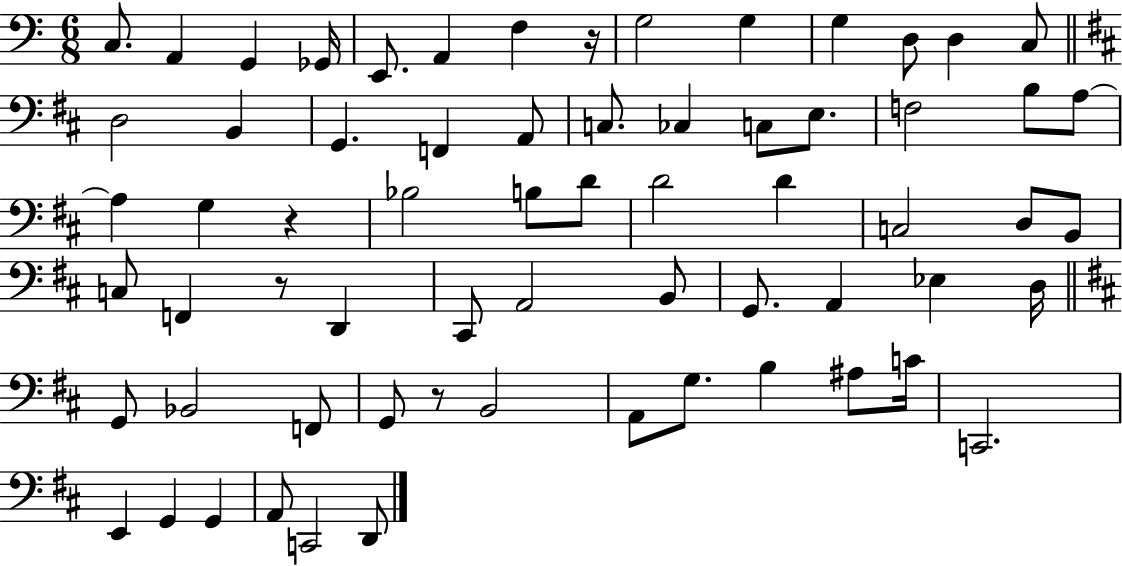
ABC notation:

X:1
T:
M:6/8
L:1/8
K:C clef=bass
C,3/2 A,,2 G,,2 _G,,/2 | E,,3/2 A,,2 F,2 z/2 | G,4 G,2 | G,2 D, D,2 C, ||
K:D clef=bass
D,4 B,,2 | G,,3 =F,,2 A,, | =C,3/2 _C,2 =C, E,3/2 | =F,4 B, A,- |
A,2 G,2 z2 | _B,4 =B, D | D4 D2 | =C,4 D, B,, |
=C, =F,,2 z D,,2 | C,, A,,4 B,, | G,,3/2 A,,2 _E,2 D,/2 ||
K:Bm clef=bass
G,, _B,,4 =F,, | G,, z B,,4 | A,, G,3/2 B,2 ^A, =C/2 | =C,,6 |
E,,2 G,,2 G,,2 | A,, =C,,4 D,, |]